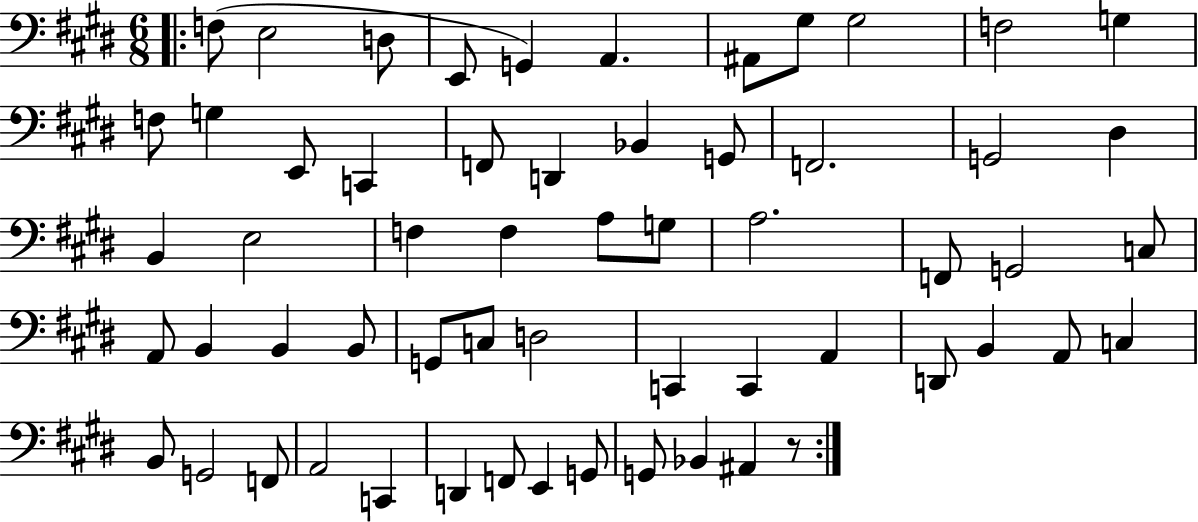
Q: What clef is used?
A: bass